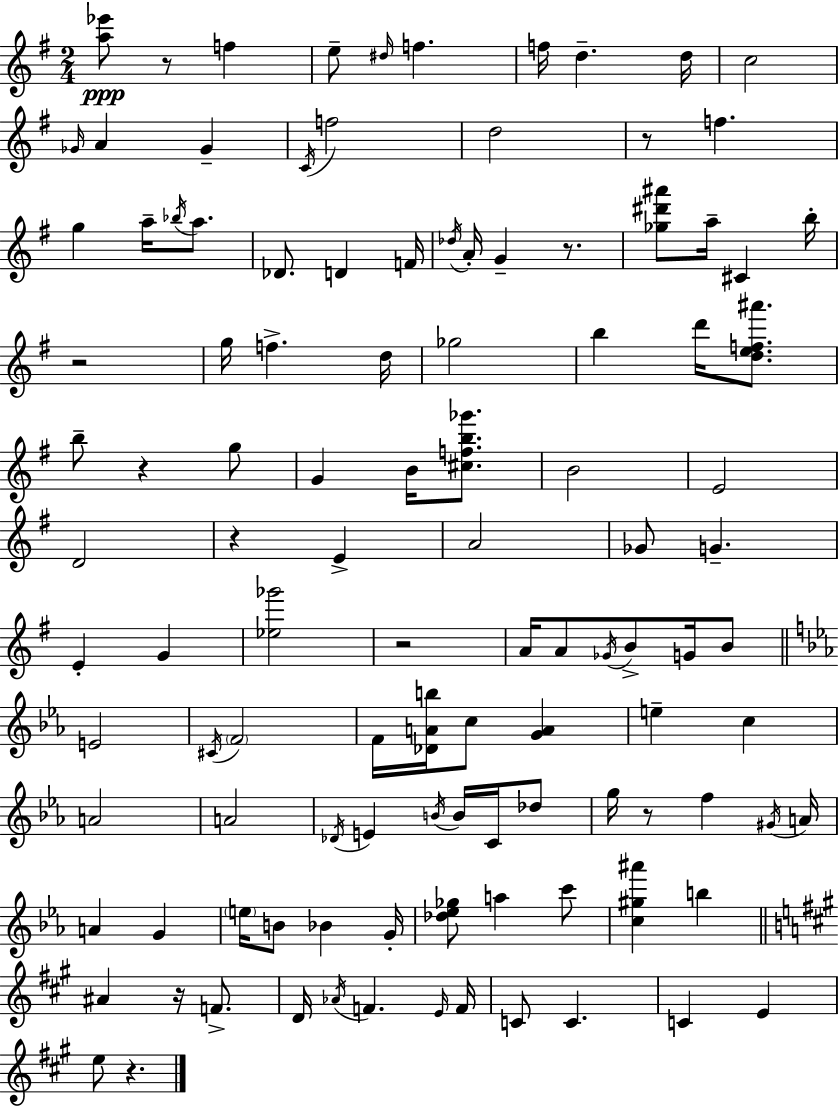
{
  \clef treble
  \numericTimeSignature
  \time 2/4
  \key e \minor
  <a'' ees'''>8\ppp r8 f''4 | e''8-- \grace { dis''16 } f''4. | f''16 d''4.-- d''16 | c''2 | \break \grace { ges'16 } a'4 ges'4-- | \acciaccatura { c'16 } f''2 | d''2 | r8 f''4. | \break g''4 a''16-- \acciaccatura { bes''16 } a''8. | des'8. d'4 f'16 | \acciaccatura { des''16 } a'16-. g'4-- r8. | <ges'' dis''' ais'''>8 a''16-- cis'4 b''16-. | \break r2 | g''16 f''4.-> d''16 | ges''2 | b''4 d'''16 <d'' e'' f'' ais'''>8. | \break b''8-- r4 g''8 | g'4 b'16 <cis'' f'' b'' ges'''>8. | b'2 | e'2 | \break d'2 | r4 e'4-> | a'2 | ges'8 g'4.-- | \break e'4-. g'4 | <ees'' ges'''>2 | r2 | a'16 a'8 \acciaccatura { ges'16 } b'8-> g'16 b'8 | \break \bar "||" \break \key ees \major e'2 | \acciaccatura { cis'16 } \parenthesize f'2 | f'16 <des' a' b''>16 c''8 <g' a'>4 | e''4-- c''4 | \break a'2 | a'2 | \acciaccatura { des'16 } e'4 \acciaccatura { b'16 } b'16 c'16 des''8 | g''16 r8 f''4 \acciaccatura { gis'16 } a'16 | \break a'4 g'4 | \parenthesize e''16 b'8 bes'4 g'16-. | <des'' ees'' ges''>8 a''4 c'''8 | <c'' gis'' ais'''>4 b''4 | \break \bar "||" \break \key a \major ais'4 r16 f'8.-> | d'16 \acciaccatura { aes'16 } f'4. \grace { e'16 } f'16 | c'8 c'4. | c'4 e'4 | \break e''8 r4. | \bar "|."
}